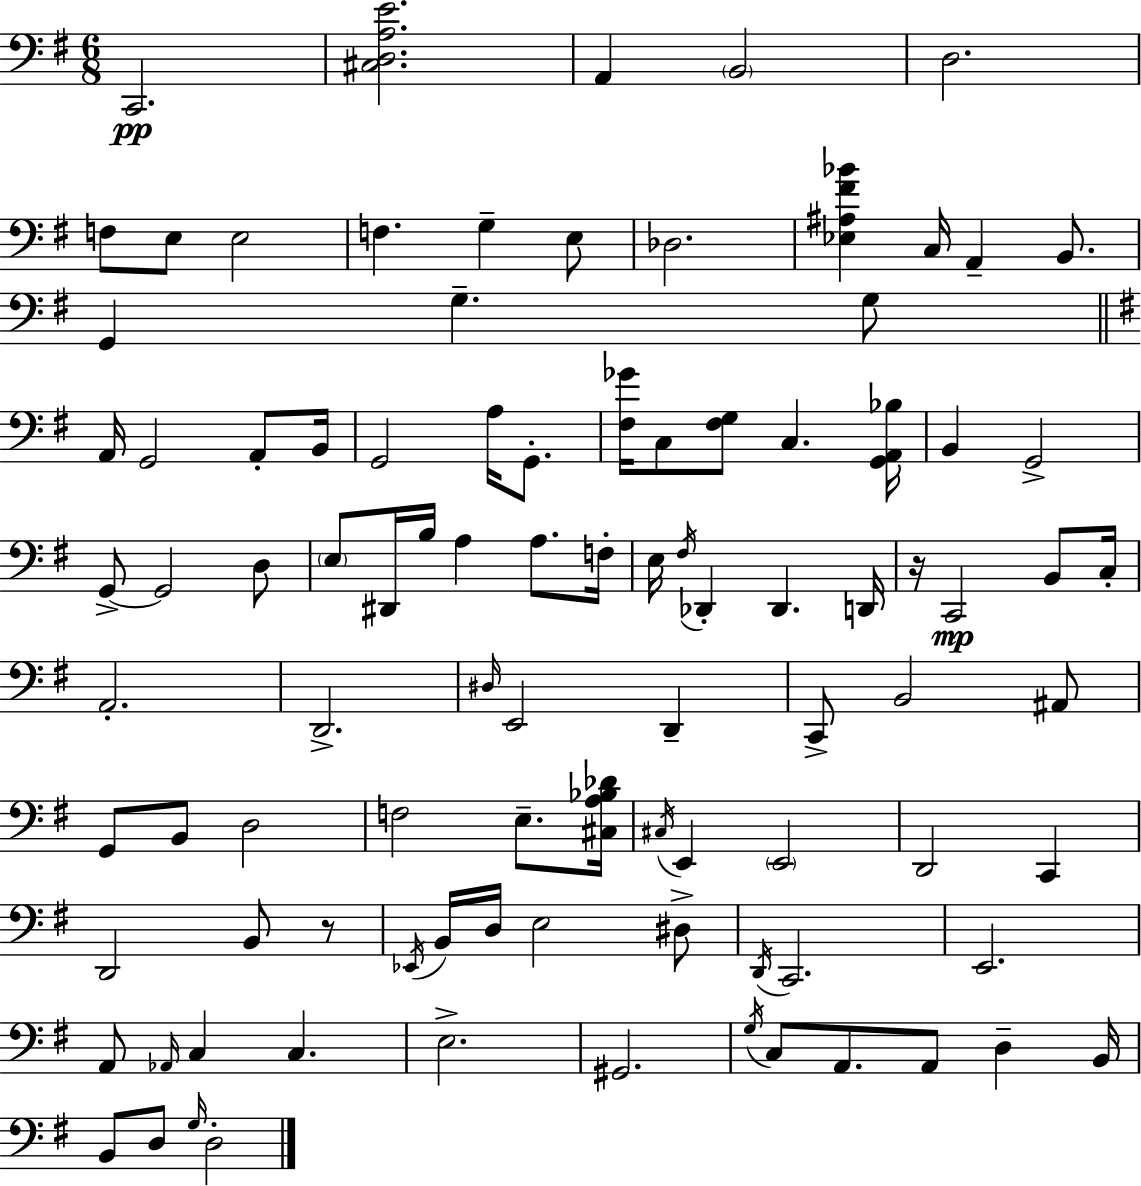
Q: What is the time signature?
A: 6/8